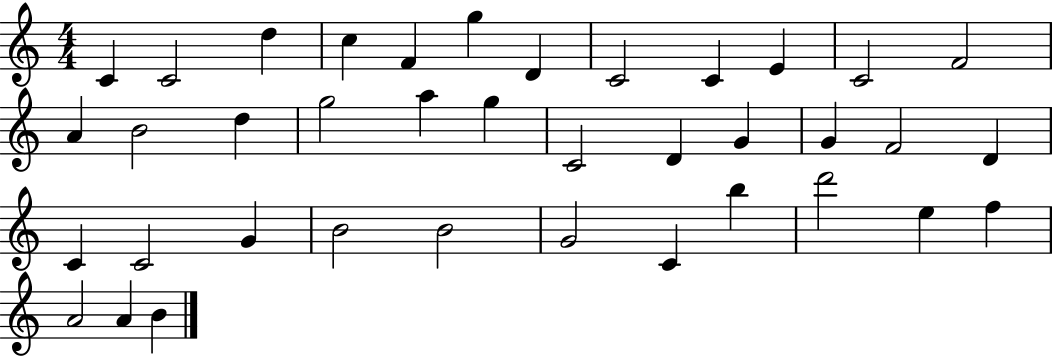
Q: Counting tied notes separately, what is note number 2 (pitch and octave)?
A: C4